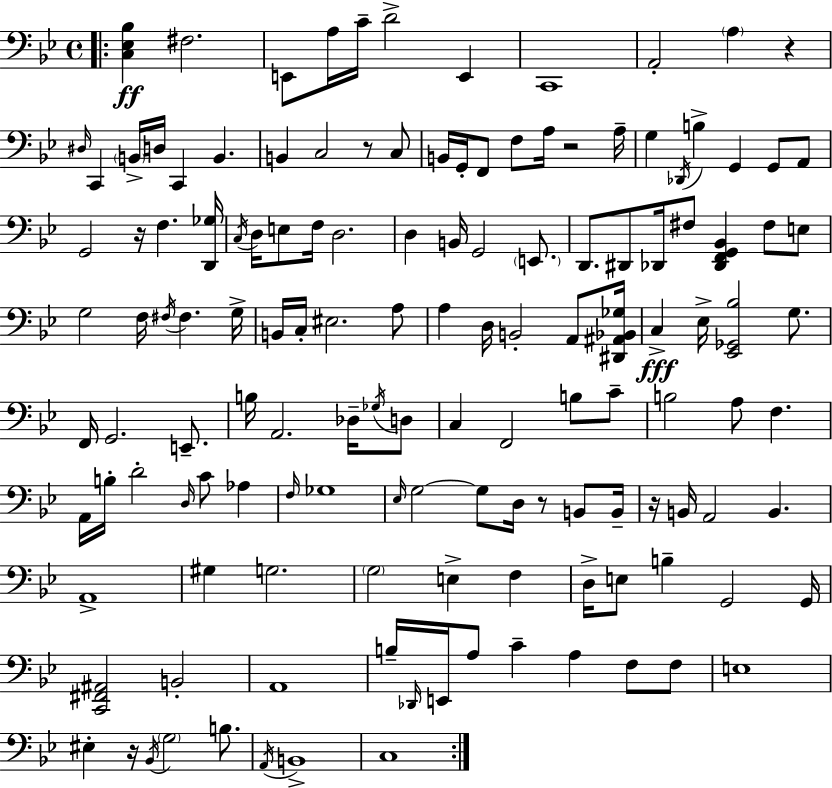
[C3,Eb3,Bb3]/q F#3/h. E2/e A3/s C4/s D4/h E2/q C2/w A2/h A3/q R/q {D#3/s} C2/q B2/s D3/s C2/q B2/q. B2/q C3/h R/e C3/e B2/s G2/s F2/e F3/e A3/s R/h A3/s G3/q {Db2/s} B3/q G2/q G2/e A2/e G2/h R/s F3/q. [D2,Gb3]/s {C3/s} D3/s E3/e F3/s D3/h. D3/q B2/s G2/h E2/e. D2/e. D#2/e Db2/s F#3/e [Db2,F2,G2,Bb2]/q F#3/e E3/e G3/h F3/s {F#3/s} F#3/q. G3/s B2/s C3/s E#3/h. A3/e A3/q D3/s B2/h A2/e [D#2,A#2,Bb2,Gb3]/s C3/q Eb3/s [Eb2,Gb2,Bb3]/h G3/e. F2/s G2/h. E2/e. B3/s A2/h. Db3/s {Gb3/s} D3/e C3/q F2/h B3/e C4/e B3/h A3/e F3/q. A2/s B3/s D4/h {D3/s} C4/e Ab3/q {F3/s} Gb3/w {Eb3/s} G3/h G3/e D3/s R/e B2/e B2/s R/s B2/s A2/h B2/q. A2/w G#3/q G3/h. G3/h E3/q F3/q D3/s E3/e B3/q G2/h G2/s [C2,F#2,A#2]/h B2/h A2/w B3/s {Db2/s} E2/s A3/e C4/q A3/q F3/e F3/e E3/w E#3/q R/s {Bb2/s} G3/h B3/e. {A2/s} B2/w C3/w